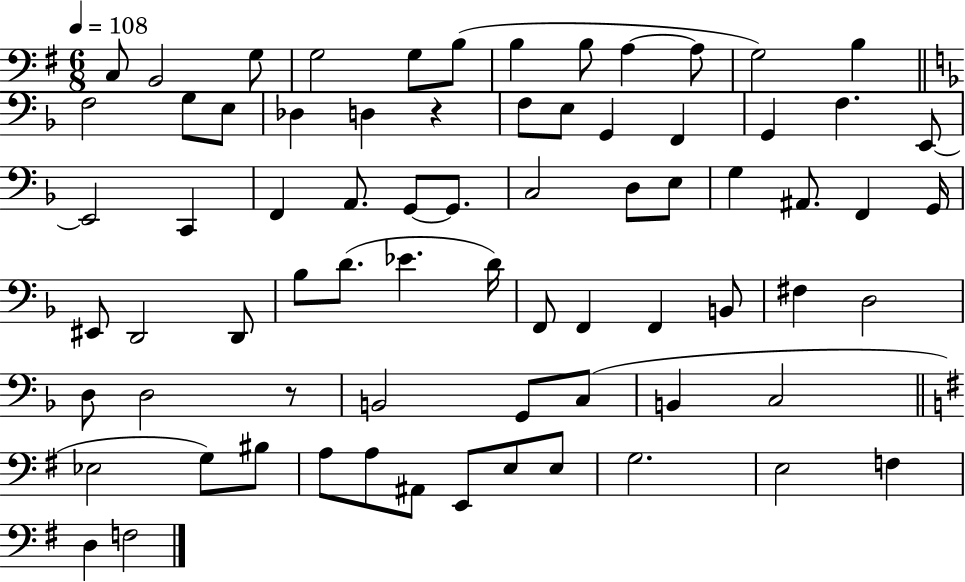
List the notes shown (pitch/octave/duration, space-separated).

C3/e B2/h G3/e G3/h G3/e B3/e B3/q B3/e A3/q A3/e G3/h B3/q F3/h G3/e E3/e Db3/q D3/q R/q F3/e E3/e G2/q F2/q G2/q F3/q. E2/e E2/h C2/q F2/q A2/e. G2/e G2/e. C3/h D3/e E3/e G3/q A#2/e. F2/q G2/s E#2/e D2/h D2/e Bb3/e D4/e. Eb4/q. D4/s F2/e F2/q F2/q B2/e F#3/q D3/h D3/e D3/h R/e B2/h G2/e C3/e B2/q C3/h Eb3/h G3/e B#3/e A3/e A3/e A#2/e E2/e E3/e E3/e G3/h. E3/h F3/q D3/q F3/h